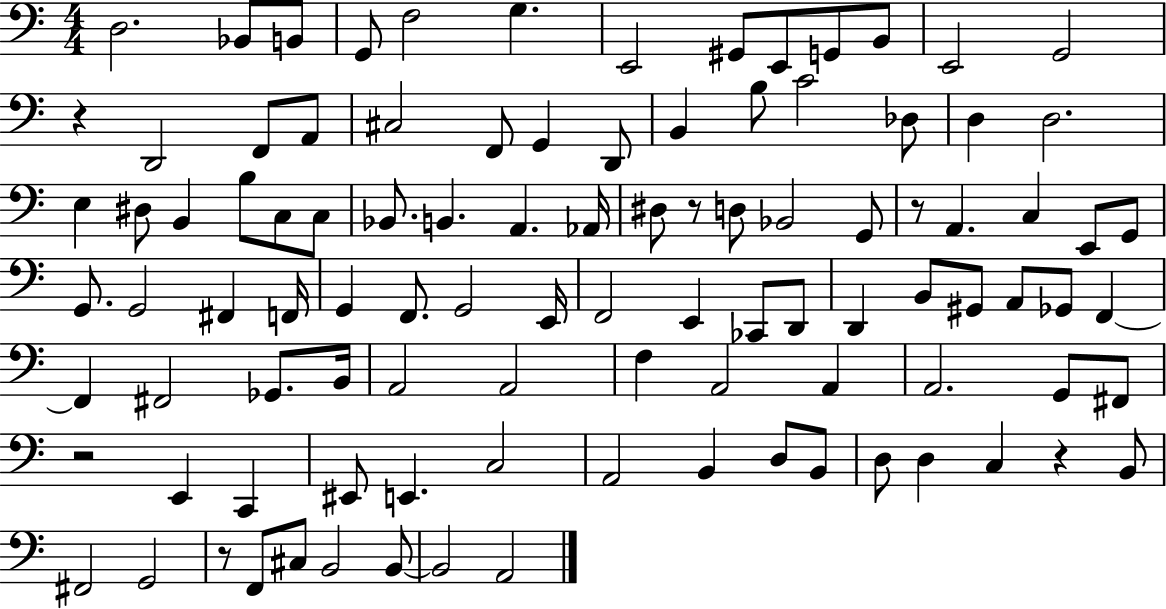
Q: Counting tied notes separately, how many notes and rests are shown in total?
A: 101